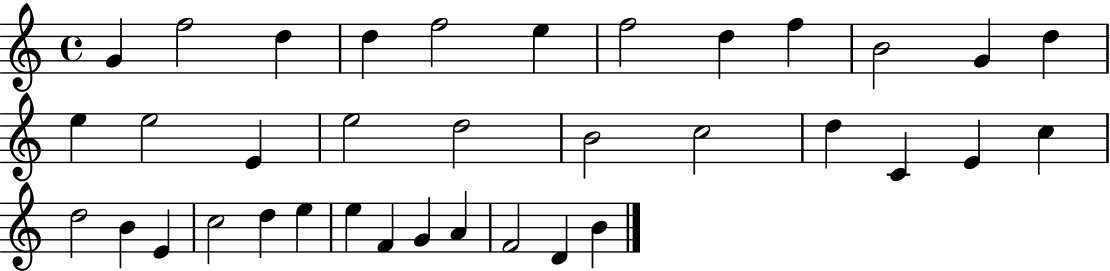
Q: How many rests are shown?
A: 0